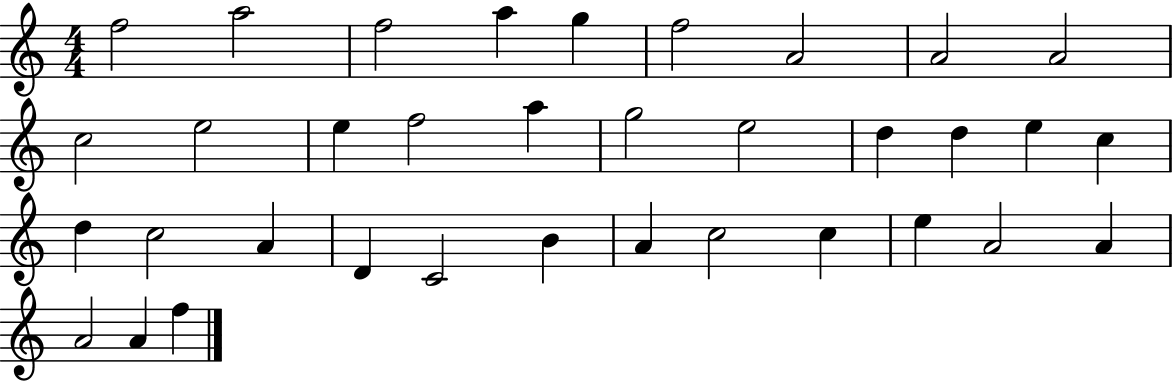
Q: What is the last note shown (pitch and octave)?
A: F5